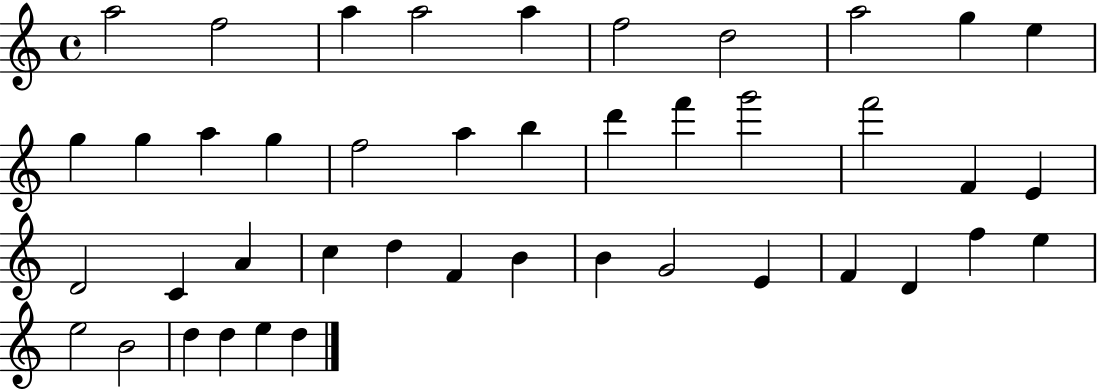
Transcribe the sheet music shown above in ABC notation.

X:1
T:
M:C
L:1/8
K:C
a4 f4 | a2 a4 a2 | f4 d4 | a4 g2 e2 |
g2 g2 a2 g2 | f4 a2 b2 | d'2 f'2 g'4 | f'4 F2 E2 |
D4 C2 A2 | c2 d2 F2 B2 | B2 G4 E2 | F2 D2 f2 e2 |
e4 B4 | d2 d2 e2 d2 |]